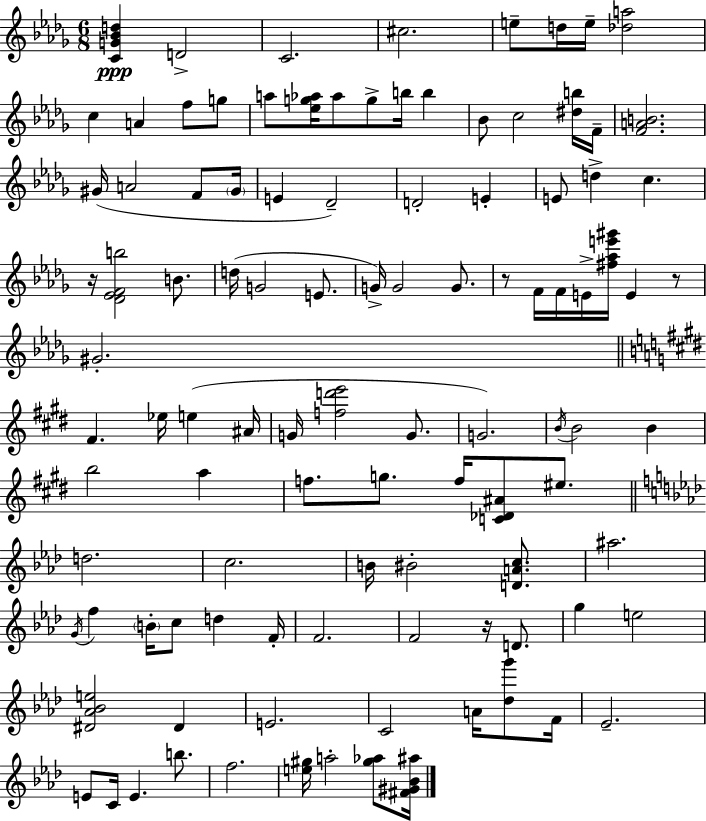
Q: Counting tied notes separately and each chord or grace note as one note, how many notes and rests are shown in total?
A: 104